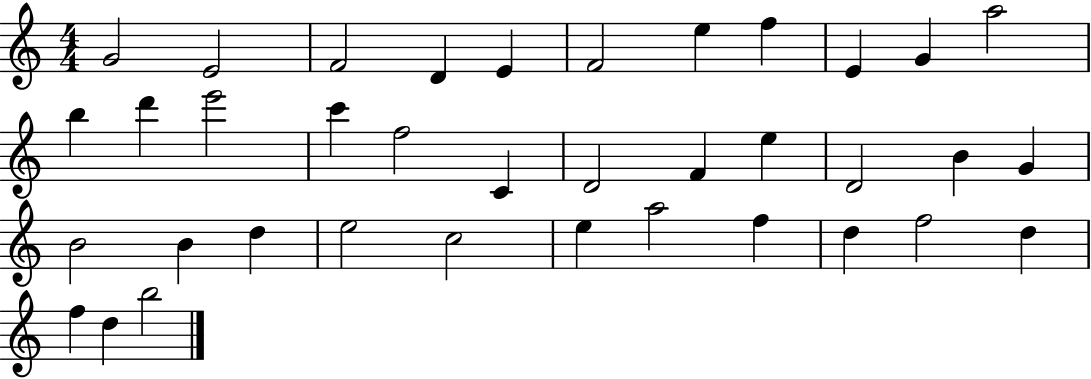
{
  \clef treble
  \numericTimeSignature
  \time 4/4
  \key c \major
  g'2 e'2 | f'2 d'4 e'4 | f'2 e''4 f''4 | e'4 g'4 a''2 | \break b''4 d'''4 e'''2 | c'''4 f''2 c'4 | d'2 f'4 e''4 | d'2 b'4 g'4 | \break b'2 b'4 d''4 | e''2 c''2 | e''4 a''2 f''4 | d''4 f''2 d''4 | \break f''4 d''4 b''2 | \bar "|."
}